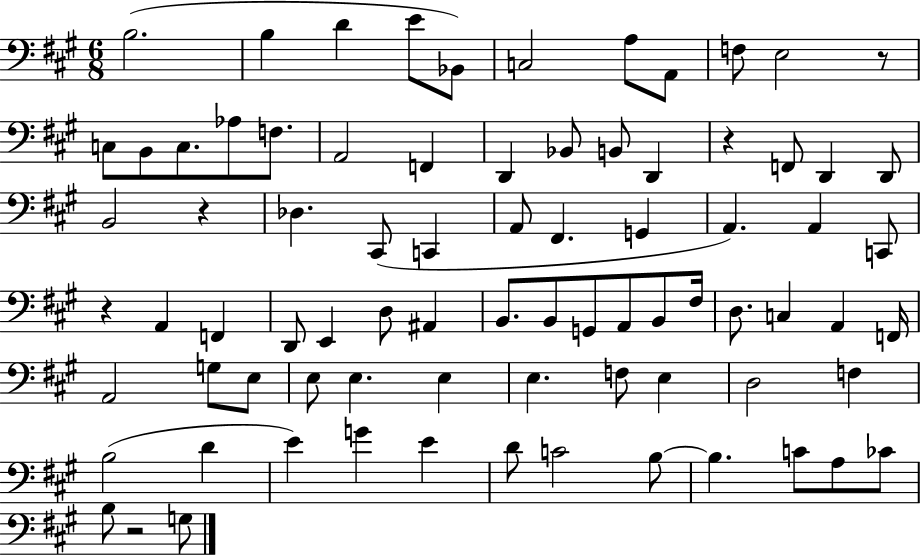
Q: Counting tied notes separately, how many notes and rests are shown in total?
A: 80